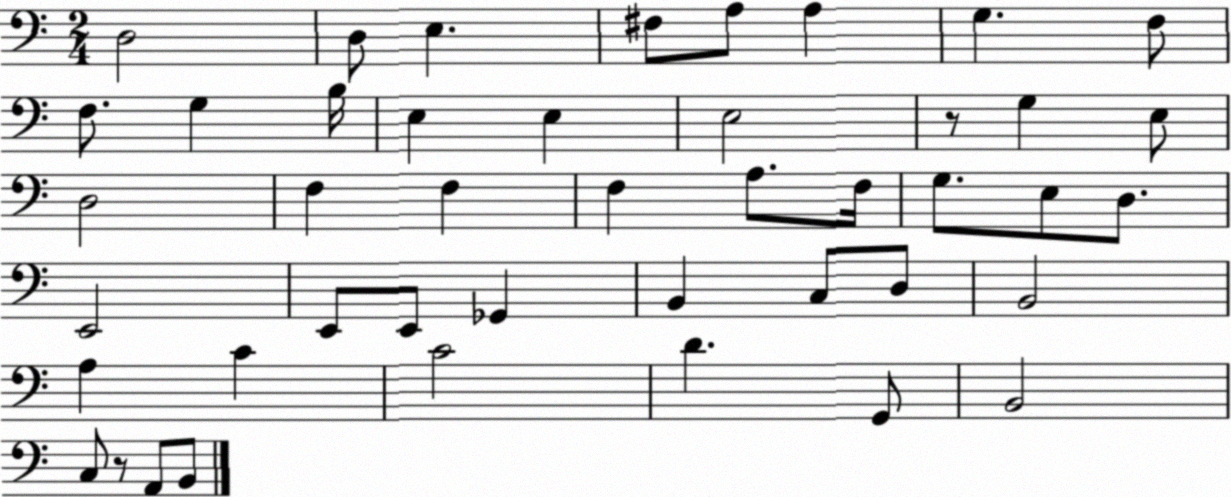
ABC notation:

X:1
T:
M:2/4
L:1/8
K:C clef=bass
D,4 | D, E,3 | ^F, A, A,2 | G,3 F, |
F,3/2 G,2 B,/2 | E,2 E,2 | E,4 | z G,2 E, |
D,4 | F,2 F,2 | F,2 A,3/2 F,/2 | G,3/2 E, D,3/2 |
E,,4 | E,, E,, _G,,2 | B,,2 C, D, | B,,4 |
A,2 C2 | C4 | D3 G,, | B,,4 |
C, z A,, B,, |]